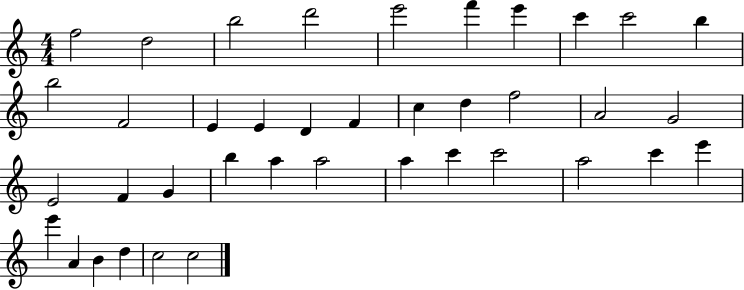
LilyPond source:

{
  \clef treble
  \numericTimeSignature
  \time 4/4
  \key c \major
  f''2 d''2 | b''2 d'''2 | e'''2 f'''4 e'''4 | c'''4 c'''2 b''4 | \break b''2 f'2 | e'4 e'4 d'4 f'4 | c''4 d''4 f''2 | a'2 g'2 | \break e'2 f'4 g'4 | b''4 a''4 a''2 | a''4 c'''4 c'''2 | a''2 c'''4 e'''4 | \break e'''4 a'4 b'4 d''4 | c''2 c''2 | \bar "|."
}